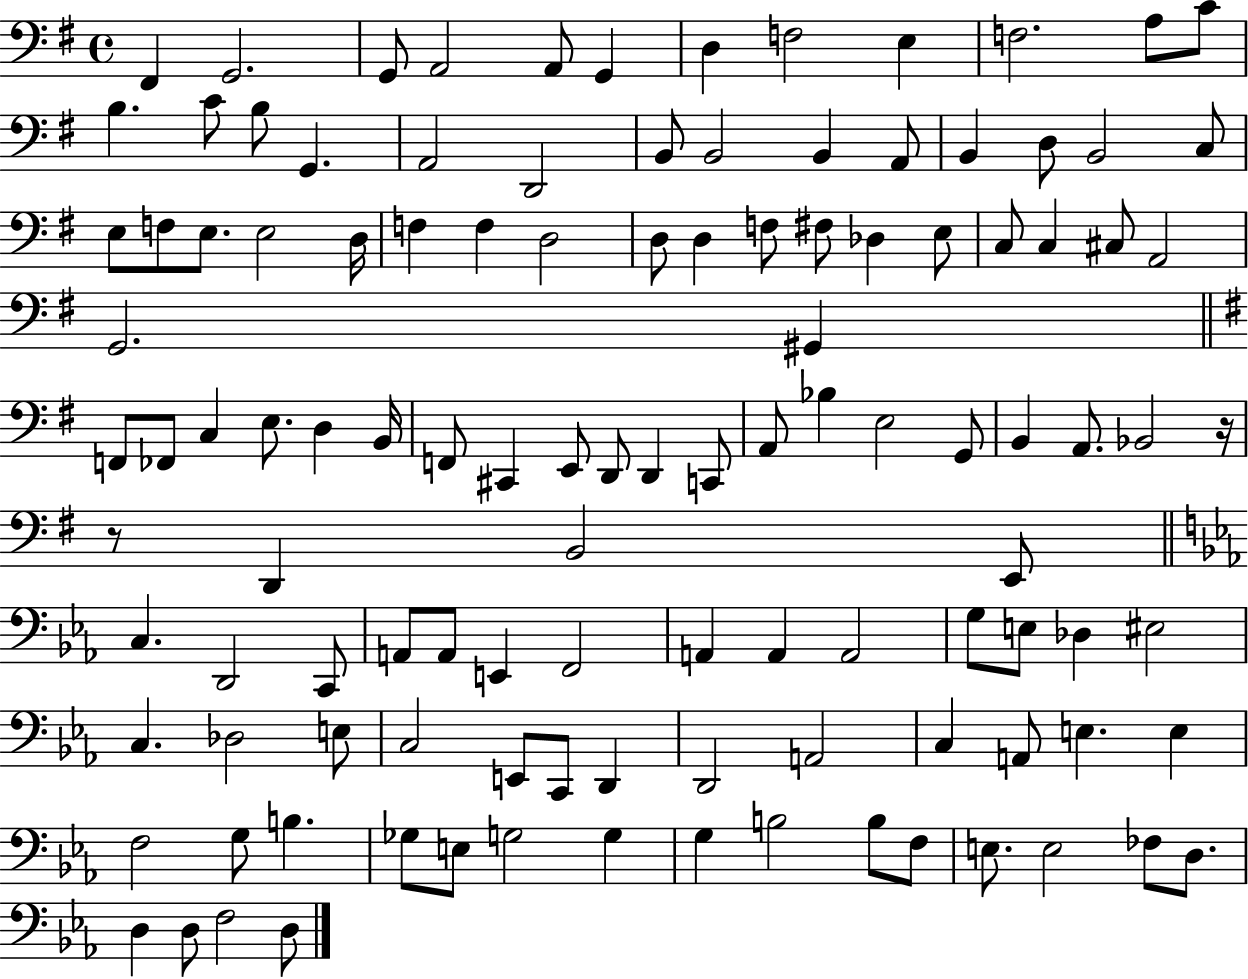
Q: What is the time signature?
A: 4/4